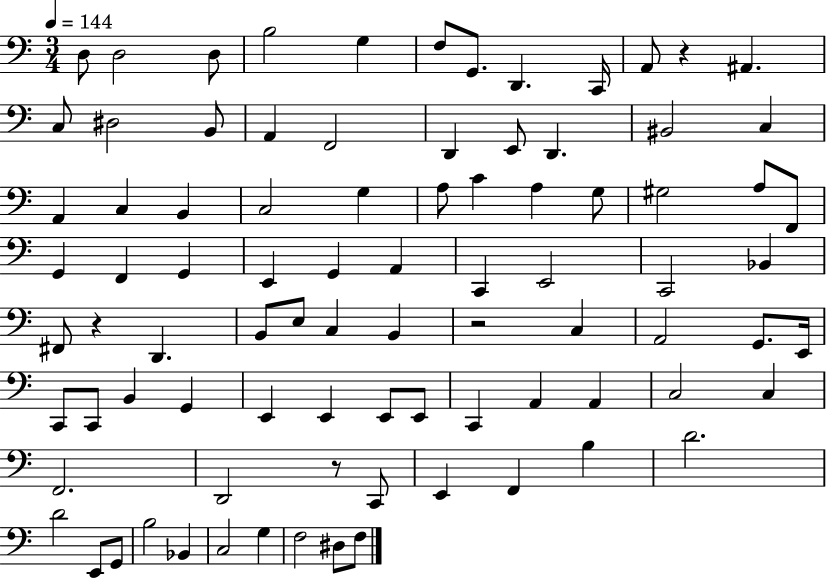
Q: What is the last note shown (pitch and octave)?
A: F3